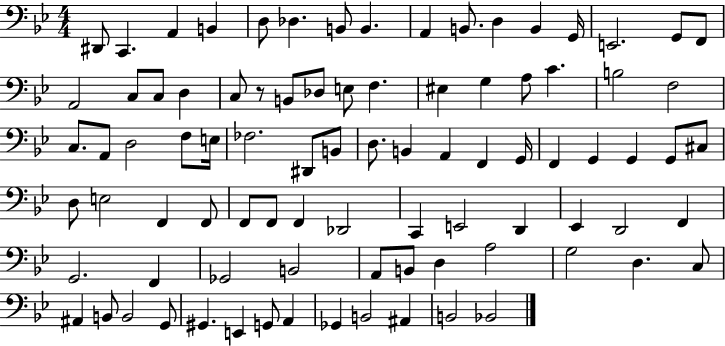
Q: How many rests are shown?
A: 1